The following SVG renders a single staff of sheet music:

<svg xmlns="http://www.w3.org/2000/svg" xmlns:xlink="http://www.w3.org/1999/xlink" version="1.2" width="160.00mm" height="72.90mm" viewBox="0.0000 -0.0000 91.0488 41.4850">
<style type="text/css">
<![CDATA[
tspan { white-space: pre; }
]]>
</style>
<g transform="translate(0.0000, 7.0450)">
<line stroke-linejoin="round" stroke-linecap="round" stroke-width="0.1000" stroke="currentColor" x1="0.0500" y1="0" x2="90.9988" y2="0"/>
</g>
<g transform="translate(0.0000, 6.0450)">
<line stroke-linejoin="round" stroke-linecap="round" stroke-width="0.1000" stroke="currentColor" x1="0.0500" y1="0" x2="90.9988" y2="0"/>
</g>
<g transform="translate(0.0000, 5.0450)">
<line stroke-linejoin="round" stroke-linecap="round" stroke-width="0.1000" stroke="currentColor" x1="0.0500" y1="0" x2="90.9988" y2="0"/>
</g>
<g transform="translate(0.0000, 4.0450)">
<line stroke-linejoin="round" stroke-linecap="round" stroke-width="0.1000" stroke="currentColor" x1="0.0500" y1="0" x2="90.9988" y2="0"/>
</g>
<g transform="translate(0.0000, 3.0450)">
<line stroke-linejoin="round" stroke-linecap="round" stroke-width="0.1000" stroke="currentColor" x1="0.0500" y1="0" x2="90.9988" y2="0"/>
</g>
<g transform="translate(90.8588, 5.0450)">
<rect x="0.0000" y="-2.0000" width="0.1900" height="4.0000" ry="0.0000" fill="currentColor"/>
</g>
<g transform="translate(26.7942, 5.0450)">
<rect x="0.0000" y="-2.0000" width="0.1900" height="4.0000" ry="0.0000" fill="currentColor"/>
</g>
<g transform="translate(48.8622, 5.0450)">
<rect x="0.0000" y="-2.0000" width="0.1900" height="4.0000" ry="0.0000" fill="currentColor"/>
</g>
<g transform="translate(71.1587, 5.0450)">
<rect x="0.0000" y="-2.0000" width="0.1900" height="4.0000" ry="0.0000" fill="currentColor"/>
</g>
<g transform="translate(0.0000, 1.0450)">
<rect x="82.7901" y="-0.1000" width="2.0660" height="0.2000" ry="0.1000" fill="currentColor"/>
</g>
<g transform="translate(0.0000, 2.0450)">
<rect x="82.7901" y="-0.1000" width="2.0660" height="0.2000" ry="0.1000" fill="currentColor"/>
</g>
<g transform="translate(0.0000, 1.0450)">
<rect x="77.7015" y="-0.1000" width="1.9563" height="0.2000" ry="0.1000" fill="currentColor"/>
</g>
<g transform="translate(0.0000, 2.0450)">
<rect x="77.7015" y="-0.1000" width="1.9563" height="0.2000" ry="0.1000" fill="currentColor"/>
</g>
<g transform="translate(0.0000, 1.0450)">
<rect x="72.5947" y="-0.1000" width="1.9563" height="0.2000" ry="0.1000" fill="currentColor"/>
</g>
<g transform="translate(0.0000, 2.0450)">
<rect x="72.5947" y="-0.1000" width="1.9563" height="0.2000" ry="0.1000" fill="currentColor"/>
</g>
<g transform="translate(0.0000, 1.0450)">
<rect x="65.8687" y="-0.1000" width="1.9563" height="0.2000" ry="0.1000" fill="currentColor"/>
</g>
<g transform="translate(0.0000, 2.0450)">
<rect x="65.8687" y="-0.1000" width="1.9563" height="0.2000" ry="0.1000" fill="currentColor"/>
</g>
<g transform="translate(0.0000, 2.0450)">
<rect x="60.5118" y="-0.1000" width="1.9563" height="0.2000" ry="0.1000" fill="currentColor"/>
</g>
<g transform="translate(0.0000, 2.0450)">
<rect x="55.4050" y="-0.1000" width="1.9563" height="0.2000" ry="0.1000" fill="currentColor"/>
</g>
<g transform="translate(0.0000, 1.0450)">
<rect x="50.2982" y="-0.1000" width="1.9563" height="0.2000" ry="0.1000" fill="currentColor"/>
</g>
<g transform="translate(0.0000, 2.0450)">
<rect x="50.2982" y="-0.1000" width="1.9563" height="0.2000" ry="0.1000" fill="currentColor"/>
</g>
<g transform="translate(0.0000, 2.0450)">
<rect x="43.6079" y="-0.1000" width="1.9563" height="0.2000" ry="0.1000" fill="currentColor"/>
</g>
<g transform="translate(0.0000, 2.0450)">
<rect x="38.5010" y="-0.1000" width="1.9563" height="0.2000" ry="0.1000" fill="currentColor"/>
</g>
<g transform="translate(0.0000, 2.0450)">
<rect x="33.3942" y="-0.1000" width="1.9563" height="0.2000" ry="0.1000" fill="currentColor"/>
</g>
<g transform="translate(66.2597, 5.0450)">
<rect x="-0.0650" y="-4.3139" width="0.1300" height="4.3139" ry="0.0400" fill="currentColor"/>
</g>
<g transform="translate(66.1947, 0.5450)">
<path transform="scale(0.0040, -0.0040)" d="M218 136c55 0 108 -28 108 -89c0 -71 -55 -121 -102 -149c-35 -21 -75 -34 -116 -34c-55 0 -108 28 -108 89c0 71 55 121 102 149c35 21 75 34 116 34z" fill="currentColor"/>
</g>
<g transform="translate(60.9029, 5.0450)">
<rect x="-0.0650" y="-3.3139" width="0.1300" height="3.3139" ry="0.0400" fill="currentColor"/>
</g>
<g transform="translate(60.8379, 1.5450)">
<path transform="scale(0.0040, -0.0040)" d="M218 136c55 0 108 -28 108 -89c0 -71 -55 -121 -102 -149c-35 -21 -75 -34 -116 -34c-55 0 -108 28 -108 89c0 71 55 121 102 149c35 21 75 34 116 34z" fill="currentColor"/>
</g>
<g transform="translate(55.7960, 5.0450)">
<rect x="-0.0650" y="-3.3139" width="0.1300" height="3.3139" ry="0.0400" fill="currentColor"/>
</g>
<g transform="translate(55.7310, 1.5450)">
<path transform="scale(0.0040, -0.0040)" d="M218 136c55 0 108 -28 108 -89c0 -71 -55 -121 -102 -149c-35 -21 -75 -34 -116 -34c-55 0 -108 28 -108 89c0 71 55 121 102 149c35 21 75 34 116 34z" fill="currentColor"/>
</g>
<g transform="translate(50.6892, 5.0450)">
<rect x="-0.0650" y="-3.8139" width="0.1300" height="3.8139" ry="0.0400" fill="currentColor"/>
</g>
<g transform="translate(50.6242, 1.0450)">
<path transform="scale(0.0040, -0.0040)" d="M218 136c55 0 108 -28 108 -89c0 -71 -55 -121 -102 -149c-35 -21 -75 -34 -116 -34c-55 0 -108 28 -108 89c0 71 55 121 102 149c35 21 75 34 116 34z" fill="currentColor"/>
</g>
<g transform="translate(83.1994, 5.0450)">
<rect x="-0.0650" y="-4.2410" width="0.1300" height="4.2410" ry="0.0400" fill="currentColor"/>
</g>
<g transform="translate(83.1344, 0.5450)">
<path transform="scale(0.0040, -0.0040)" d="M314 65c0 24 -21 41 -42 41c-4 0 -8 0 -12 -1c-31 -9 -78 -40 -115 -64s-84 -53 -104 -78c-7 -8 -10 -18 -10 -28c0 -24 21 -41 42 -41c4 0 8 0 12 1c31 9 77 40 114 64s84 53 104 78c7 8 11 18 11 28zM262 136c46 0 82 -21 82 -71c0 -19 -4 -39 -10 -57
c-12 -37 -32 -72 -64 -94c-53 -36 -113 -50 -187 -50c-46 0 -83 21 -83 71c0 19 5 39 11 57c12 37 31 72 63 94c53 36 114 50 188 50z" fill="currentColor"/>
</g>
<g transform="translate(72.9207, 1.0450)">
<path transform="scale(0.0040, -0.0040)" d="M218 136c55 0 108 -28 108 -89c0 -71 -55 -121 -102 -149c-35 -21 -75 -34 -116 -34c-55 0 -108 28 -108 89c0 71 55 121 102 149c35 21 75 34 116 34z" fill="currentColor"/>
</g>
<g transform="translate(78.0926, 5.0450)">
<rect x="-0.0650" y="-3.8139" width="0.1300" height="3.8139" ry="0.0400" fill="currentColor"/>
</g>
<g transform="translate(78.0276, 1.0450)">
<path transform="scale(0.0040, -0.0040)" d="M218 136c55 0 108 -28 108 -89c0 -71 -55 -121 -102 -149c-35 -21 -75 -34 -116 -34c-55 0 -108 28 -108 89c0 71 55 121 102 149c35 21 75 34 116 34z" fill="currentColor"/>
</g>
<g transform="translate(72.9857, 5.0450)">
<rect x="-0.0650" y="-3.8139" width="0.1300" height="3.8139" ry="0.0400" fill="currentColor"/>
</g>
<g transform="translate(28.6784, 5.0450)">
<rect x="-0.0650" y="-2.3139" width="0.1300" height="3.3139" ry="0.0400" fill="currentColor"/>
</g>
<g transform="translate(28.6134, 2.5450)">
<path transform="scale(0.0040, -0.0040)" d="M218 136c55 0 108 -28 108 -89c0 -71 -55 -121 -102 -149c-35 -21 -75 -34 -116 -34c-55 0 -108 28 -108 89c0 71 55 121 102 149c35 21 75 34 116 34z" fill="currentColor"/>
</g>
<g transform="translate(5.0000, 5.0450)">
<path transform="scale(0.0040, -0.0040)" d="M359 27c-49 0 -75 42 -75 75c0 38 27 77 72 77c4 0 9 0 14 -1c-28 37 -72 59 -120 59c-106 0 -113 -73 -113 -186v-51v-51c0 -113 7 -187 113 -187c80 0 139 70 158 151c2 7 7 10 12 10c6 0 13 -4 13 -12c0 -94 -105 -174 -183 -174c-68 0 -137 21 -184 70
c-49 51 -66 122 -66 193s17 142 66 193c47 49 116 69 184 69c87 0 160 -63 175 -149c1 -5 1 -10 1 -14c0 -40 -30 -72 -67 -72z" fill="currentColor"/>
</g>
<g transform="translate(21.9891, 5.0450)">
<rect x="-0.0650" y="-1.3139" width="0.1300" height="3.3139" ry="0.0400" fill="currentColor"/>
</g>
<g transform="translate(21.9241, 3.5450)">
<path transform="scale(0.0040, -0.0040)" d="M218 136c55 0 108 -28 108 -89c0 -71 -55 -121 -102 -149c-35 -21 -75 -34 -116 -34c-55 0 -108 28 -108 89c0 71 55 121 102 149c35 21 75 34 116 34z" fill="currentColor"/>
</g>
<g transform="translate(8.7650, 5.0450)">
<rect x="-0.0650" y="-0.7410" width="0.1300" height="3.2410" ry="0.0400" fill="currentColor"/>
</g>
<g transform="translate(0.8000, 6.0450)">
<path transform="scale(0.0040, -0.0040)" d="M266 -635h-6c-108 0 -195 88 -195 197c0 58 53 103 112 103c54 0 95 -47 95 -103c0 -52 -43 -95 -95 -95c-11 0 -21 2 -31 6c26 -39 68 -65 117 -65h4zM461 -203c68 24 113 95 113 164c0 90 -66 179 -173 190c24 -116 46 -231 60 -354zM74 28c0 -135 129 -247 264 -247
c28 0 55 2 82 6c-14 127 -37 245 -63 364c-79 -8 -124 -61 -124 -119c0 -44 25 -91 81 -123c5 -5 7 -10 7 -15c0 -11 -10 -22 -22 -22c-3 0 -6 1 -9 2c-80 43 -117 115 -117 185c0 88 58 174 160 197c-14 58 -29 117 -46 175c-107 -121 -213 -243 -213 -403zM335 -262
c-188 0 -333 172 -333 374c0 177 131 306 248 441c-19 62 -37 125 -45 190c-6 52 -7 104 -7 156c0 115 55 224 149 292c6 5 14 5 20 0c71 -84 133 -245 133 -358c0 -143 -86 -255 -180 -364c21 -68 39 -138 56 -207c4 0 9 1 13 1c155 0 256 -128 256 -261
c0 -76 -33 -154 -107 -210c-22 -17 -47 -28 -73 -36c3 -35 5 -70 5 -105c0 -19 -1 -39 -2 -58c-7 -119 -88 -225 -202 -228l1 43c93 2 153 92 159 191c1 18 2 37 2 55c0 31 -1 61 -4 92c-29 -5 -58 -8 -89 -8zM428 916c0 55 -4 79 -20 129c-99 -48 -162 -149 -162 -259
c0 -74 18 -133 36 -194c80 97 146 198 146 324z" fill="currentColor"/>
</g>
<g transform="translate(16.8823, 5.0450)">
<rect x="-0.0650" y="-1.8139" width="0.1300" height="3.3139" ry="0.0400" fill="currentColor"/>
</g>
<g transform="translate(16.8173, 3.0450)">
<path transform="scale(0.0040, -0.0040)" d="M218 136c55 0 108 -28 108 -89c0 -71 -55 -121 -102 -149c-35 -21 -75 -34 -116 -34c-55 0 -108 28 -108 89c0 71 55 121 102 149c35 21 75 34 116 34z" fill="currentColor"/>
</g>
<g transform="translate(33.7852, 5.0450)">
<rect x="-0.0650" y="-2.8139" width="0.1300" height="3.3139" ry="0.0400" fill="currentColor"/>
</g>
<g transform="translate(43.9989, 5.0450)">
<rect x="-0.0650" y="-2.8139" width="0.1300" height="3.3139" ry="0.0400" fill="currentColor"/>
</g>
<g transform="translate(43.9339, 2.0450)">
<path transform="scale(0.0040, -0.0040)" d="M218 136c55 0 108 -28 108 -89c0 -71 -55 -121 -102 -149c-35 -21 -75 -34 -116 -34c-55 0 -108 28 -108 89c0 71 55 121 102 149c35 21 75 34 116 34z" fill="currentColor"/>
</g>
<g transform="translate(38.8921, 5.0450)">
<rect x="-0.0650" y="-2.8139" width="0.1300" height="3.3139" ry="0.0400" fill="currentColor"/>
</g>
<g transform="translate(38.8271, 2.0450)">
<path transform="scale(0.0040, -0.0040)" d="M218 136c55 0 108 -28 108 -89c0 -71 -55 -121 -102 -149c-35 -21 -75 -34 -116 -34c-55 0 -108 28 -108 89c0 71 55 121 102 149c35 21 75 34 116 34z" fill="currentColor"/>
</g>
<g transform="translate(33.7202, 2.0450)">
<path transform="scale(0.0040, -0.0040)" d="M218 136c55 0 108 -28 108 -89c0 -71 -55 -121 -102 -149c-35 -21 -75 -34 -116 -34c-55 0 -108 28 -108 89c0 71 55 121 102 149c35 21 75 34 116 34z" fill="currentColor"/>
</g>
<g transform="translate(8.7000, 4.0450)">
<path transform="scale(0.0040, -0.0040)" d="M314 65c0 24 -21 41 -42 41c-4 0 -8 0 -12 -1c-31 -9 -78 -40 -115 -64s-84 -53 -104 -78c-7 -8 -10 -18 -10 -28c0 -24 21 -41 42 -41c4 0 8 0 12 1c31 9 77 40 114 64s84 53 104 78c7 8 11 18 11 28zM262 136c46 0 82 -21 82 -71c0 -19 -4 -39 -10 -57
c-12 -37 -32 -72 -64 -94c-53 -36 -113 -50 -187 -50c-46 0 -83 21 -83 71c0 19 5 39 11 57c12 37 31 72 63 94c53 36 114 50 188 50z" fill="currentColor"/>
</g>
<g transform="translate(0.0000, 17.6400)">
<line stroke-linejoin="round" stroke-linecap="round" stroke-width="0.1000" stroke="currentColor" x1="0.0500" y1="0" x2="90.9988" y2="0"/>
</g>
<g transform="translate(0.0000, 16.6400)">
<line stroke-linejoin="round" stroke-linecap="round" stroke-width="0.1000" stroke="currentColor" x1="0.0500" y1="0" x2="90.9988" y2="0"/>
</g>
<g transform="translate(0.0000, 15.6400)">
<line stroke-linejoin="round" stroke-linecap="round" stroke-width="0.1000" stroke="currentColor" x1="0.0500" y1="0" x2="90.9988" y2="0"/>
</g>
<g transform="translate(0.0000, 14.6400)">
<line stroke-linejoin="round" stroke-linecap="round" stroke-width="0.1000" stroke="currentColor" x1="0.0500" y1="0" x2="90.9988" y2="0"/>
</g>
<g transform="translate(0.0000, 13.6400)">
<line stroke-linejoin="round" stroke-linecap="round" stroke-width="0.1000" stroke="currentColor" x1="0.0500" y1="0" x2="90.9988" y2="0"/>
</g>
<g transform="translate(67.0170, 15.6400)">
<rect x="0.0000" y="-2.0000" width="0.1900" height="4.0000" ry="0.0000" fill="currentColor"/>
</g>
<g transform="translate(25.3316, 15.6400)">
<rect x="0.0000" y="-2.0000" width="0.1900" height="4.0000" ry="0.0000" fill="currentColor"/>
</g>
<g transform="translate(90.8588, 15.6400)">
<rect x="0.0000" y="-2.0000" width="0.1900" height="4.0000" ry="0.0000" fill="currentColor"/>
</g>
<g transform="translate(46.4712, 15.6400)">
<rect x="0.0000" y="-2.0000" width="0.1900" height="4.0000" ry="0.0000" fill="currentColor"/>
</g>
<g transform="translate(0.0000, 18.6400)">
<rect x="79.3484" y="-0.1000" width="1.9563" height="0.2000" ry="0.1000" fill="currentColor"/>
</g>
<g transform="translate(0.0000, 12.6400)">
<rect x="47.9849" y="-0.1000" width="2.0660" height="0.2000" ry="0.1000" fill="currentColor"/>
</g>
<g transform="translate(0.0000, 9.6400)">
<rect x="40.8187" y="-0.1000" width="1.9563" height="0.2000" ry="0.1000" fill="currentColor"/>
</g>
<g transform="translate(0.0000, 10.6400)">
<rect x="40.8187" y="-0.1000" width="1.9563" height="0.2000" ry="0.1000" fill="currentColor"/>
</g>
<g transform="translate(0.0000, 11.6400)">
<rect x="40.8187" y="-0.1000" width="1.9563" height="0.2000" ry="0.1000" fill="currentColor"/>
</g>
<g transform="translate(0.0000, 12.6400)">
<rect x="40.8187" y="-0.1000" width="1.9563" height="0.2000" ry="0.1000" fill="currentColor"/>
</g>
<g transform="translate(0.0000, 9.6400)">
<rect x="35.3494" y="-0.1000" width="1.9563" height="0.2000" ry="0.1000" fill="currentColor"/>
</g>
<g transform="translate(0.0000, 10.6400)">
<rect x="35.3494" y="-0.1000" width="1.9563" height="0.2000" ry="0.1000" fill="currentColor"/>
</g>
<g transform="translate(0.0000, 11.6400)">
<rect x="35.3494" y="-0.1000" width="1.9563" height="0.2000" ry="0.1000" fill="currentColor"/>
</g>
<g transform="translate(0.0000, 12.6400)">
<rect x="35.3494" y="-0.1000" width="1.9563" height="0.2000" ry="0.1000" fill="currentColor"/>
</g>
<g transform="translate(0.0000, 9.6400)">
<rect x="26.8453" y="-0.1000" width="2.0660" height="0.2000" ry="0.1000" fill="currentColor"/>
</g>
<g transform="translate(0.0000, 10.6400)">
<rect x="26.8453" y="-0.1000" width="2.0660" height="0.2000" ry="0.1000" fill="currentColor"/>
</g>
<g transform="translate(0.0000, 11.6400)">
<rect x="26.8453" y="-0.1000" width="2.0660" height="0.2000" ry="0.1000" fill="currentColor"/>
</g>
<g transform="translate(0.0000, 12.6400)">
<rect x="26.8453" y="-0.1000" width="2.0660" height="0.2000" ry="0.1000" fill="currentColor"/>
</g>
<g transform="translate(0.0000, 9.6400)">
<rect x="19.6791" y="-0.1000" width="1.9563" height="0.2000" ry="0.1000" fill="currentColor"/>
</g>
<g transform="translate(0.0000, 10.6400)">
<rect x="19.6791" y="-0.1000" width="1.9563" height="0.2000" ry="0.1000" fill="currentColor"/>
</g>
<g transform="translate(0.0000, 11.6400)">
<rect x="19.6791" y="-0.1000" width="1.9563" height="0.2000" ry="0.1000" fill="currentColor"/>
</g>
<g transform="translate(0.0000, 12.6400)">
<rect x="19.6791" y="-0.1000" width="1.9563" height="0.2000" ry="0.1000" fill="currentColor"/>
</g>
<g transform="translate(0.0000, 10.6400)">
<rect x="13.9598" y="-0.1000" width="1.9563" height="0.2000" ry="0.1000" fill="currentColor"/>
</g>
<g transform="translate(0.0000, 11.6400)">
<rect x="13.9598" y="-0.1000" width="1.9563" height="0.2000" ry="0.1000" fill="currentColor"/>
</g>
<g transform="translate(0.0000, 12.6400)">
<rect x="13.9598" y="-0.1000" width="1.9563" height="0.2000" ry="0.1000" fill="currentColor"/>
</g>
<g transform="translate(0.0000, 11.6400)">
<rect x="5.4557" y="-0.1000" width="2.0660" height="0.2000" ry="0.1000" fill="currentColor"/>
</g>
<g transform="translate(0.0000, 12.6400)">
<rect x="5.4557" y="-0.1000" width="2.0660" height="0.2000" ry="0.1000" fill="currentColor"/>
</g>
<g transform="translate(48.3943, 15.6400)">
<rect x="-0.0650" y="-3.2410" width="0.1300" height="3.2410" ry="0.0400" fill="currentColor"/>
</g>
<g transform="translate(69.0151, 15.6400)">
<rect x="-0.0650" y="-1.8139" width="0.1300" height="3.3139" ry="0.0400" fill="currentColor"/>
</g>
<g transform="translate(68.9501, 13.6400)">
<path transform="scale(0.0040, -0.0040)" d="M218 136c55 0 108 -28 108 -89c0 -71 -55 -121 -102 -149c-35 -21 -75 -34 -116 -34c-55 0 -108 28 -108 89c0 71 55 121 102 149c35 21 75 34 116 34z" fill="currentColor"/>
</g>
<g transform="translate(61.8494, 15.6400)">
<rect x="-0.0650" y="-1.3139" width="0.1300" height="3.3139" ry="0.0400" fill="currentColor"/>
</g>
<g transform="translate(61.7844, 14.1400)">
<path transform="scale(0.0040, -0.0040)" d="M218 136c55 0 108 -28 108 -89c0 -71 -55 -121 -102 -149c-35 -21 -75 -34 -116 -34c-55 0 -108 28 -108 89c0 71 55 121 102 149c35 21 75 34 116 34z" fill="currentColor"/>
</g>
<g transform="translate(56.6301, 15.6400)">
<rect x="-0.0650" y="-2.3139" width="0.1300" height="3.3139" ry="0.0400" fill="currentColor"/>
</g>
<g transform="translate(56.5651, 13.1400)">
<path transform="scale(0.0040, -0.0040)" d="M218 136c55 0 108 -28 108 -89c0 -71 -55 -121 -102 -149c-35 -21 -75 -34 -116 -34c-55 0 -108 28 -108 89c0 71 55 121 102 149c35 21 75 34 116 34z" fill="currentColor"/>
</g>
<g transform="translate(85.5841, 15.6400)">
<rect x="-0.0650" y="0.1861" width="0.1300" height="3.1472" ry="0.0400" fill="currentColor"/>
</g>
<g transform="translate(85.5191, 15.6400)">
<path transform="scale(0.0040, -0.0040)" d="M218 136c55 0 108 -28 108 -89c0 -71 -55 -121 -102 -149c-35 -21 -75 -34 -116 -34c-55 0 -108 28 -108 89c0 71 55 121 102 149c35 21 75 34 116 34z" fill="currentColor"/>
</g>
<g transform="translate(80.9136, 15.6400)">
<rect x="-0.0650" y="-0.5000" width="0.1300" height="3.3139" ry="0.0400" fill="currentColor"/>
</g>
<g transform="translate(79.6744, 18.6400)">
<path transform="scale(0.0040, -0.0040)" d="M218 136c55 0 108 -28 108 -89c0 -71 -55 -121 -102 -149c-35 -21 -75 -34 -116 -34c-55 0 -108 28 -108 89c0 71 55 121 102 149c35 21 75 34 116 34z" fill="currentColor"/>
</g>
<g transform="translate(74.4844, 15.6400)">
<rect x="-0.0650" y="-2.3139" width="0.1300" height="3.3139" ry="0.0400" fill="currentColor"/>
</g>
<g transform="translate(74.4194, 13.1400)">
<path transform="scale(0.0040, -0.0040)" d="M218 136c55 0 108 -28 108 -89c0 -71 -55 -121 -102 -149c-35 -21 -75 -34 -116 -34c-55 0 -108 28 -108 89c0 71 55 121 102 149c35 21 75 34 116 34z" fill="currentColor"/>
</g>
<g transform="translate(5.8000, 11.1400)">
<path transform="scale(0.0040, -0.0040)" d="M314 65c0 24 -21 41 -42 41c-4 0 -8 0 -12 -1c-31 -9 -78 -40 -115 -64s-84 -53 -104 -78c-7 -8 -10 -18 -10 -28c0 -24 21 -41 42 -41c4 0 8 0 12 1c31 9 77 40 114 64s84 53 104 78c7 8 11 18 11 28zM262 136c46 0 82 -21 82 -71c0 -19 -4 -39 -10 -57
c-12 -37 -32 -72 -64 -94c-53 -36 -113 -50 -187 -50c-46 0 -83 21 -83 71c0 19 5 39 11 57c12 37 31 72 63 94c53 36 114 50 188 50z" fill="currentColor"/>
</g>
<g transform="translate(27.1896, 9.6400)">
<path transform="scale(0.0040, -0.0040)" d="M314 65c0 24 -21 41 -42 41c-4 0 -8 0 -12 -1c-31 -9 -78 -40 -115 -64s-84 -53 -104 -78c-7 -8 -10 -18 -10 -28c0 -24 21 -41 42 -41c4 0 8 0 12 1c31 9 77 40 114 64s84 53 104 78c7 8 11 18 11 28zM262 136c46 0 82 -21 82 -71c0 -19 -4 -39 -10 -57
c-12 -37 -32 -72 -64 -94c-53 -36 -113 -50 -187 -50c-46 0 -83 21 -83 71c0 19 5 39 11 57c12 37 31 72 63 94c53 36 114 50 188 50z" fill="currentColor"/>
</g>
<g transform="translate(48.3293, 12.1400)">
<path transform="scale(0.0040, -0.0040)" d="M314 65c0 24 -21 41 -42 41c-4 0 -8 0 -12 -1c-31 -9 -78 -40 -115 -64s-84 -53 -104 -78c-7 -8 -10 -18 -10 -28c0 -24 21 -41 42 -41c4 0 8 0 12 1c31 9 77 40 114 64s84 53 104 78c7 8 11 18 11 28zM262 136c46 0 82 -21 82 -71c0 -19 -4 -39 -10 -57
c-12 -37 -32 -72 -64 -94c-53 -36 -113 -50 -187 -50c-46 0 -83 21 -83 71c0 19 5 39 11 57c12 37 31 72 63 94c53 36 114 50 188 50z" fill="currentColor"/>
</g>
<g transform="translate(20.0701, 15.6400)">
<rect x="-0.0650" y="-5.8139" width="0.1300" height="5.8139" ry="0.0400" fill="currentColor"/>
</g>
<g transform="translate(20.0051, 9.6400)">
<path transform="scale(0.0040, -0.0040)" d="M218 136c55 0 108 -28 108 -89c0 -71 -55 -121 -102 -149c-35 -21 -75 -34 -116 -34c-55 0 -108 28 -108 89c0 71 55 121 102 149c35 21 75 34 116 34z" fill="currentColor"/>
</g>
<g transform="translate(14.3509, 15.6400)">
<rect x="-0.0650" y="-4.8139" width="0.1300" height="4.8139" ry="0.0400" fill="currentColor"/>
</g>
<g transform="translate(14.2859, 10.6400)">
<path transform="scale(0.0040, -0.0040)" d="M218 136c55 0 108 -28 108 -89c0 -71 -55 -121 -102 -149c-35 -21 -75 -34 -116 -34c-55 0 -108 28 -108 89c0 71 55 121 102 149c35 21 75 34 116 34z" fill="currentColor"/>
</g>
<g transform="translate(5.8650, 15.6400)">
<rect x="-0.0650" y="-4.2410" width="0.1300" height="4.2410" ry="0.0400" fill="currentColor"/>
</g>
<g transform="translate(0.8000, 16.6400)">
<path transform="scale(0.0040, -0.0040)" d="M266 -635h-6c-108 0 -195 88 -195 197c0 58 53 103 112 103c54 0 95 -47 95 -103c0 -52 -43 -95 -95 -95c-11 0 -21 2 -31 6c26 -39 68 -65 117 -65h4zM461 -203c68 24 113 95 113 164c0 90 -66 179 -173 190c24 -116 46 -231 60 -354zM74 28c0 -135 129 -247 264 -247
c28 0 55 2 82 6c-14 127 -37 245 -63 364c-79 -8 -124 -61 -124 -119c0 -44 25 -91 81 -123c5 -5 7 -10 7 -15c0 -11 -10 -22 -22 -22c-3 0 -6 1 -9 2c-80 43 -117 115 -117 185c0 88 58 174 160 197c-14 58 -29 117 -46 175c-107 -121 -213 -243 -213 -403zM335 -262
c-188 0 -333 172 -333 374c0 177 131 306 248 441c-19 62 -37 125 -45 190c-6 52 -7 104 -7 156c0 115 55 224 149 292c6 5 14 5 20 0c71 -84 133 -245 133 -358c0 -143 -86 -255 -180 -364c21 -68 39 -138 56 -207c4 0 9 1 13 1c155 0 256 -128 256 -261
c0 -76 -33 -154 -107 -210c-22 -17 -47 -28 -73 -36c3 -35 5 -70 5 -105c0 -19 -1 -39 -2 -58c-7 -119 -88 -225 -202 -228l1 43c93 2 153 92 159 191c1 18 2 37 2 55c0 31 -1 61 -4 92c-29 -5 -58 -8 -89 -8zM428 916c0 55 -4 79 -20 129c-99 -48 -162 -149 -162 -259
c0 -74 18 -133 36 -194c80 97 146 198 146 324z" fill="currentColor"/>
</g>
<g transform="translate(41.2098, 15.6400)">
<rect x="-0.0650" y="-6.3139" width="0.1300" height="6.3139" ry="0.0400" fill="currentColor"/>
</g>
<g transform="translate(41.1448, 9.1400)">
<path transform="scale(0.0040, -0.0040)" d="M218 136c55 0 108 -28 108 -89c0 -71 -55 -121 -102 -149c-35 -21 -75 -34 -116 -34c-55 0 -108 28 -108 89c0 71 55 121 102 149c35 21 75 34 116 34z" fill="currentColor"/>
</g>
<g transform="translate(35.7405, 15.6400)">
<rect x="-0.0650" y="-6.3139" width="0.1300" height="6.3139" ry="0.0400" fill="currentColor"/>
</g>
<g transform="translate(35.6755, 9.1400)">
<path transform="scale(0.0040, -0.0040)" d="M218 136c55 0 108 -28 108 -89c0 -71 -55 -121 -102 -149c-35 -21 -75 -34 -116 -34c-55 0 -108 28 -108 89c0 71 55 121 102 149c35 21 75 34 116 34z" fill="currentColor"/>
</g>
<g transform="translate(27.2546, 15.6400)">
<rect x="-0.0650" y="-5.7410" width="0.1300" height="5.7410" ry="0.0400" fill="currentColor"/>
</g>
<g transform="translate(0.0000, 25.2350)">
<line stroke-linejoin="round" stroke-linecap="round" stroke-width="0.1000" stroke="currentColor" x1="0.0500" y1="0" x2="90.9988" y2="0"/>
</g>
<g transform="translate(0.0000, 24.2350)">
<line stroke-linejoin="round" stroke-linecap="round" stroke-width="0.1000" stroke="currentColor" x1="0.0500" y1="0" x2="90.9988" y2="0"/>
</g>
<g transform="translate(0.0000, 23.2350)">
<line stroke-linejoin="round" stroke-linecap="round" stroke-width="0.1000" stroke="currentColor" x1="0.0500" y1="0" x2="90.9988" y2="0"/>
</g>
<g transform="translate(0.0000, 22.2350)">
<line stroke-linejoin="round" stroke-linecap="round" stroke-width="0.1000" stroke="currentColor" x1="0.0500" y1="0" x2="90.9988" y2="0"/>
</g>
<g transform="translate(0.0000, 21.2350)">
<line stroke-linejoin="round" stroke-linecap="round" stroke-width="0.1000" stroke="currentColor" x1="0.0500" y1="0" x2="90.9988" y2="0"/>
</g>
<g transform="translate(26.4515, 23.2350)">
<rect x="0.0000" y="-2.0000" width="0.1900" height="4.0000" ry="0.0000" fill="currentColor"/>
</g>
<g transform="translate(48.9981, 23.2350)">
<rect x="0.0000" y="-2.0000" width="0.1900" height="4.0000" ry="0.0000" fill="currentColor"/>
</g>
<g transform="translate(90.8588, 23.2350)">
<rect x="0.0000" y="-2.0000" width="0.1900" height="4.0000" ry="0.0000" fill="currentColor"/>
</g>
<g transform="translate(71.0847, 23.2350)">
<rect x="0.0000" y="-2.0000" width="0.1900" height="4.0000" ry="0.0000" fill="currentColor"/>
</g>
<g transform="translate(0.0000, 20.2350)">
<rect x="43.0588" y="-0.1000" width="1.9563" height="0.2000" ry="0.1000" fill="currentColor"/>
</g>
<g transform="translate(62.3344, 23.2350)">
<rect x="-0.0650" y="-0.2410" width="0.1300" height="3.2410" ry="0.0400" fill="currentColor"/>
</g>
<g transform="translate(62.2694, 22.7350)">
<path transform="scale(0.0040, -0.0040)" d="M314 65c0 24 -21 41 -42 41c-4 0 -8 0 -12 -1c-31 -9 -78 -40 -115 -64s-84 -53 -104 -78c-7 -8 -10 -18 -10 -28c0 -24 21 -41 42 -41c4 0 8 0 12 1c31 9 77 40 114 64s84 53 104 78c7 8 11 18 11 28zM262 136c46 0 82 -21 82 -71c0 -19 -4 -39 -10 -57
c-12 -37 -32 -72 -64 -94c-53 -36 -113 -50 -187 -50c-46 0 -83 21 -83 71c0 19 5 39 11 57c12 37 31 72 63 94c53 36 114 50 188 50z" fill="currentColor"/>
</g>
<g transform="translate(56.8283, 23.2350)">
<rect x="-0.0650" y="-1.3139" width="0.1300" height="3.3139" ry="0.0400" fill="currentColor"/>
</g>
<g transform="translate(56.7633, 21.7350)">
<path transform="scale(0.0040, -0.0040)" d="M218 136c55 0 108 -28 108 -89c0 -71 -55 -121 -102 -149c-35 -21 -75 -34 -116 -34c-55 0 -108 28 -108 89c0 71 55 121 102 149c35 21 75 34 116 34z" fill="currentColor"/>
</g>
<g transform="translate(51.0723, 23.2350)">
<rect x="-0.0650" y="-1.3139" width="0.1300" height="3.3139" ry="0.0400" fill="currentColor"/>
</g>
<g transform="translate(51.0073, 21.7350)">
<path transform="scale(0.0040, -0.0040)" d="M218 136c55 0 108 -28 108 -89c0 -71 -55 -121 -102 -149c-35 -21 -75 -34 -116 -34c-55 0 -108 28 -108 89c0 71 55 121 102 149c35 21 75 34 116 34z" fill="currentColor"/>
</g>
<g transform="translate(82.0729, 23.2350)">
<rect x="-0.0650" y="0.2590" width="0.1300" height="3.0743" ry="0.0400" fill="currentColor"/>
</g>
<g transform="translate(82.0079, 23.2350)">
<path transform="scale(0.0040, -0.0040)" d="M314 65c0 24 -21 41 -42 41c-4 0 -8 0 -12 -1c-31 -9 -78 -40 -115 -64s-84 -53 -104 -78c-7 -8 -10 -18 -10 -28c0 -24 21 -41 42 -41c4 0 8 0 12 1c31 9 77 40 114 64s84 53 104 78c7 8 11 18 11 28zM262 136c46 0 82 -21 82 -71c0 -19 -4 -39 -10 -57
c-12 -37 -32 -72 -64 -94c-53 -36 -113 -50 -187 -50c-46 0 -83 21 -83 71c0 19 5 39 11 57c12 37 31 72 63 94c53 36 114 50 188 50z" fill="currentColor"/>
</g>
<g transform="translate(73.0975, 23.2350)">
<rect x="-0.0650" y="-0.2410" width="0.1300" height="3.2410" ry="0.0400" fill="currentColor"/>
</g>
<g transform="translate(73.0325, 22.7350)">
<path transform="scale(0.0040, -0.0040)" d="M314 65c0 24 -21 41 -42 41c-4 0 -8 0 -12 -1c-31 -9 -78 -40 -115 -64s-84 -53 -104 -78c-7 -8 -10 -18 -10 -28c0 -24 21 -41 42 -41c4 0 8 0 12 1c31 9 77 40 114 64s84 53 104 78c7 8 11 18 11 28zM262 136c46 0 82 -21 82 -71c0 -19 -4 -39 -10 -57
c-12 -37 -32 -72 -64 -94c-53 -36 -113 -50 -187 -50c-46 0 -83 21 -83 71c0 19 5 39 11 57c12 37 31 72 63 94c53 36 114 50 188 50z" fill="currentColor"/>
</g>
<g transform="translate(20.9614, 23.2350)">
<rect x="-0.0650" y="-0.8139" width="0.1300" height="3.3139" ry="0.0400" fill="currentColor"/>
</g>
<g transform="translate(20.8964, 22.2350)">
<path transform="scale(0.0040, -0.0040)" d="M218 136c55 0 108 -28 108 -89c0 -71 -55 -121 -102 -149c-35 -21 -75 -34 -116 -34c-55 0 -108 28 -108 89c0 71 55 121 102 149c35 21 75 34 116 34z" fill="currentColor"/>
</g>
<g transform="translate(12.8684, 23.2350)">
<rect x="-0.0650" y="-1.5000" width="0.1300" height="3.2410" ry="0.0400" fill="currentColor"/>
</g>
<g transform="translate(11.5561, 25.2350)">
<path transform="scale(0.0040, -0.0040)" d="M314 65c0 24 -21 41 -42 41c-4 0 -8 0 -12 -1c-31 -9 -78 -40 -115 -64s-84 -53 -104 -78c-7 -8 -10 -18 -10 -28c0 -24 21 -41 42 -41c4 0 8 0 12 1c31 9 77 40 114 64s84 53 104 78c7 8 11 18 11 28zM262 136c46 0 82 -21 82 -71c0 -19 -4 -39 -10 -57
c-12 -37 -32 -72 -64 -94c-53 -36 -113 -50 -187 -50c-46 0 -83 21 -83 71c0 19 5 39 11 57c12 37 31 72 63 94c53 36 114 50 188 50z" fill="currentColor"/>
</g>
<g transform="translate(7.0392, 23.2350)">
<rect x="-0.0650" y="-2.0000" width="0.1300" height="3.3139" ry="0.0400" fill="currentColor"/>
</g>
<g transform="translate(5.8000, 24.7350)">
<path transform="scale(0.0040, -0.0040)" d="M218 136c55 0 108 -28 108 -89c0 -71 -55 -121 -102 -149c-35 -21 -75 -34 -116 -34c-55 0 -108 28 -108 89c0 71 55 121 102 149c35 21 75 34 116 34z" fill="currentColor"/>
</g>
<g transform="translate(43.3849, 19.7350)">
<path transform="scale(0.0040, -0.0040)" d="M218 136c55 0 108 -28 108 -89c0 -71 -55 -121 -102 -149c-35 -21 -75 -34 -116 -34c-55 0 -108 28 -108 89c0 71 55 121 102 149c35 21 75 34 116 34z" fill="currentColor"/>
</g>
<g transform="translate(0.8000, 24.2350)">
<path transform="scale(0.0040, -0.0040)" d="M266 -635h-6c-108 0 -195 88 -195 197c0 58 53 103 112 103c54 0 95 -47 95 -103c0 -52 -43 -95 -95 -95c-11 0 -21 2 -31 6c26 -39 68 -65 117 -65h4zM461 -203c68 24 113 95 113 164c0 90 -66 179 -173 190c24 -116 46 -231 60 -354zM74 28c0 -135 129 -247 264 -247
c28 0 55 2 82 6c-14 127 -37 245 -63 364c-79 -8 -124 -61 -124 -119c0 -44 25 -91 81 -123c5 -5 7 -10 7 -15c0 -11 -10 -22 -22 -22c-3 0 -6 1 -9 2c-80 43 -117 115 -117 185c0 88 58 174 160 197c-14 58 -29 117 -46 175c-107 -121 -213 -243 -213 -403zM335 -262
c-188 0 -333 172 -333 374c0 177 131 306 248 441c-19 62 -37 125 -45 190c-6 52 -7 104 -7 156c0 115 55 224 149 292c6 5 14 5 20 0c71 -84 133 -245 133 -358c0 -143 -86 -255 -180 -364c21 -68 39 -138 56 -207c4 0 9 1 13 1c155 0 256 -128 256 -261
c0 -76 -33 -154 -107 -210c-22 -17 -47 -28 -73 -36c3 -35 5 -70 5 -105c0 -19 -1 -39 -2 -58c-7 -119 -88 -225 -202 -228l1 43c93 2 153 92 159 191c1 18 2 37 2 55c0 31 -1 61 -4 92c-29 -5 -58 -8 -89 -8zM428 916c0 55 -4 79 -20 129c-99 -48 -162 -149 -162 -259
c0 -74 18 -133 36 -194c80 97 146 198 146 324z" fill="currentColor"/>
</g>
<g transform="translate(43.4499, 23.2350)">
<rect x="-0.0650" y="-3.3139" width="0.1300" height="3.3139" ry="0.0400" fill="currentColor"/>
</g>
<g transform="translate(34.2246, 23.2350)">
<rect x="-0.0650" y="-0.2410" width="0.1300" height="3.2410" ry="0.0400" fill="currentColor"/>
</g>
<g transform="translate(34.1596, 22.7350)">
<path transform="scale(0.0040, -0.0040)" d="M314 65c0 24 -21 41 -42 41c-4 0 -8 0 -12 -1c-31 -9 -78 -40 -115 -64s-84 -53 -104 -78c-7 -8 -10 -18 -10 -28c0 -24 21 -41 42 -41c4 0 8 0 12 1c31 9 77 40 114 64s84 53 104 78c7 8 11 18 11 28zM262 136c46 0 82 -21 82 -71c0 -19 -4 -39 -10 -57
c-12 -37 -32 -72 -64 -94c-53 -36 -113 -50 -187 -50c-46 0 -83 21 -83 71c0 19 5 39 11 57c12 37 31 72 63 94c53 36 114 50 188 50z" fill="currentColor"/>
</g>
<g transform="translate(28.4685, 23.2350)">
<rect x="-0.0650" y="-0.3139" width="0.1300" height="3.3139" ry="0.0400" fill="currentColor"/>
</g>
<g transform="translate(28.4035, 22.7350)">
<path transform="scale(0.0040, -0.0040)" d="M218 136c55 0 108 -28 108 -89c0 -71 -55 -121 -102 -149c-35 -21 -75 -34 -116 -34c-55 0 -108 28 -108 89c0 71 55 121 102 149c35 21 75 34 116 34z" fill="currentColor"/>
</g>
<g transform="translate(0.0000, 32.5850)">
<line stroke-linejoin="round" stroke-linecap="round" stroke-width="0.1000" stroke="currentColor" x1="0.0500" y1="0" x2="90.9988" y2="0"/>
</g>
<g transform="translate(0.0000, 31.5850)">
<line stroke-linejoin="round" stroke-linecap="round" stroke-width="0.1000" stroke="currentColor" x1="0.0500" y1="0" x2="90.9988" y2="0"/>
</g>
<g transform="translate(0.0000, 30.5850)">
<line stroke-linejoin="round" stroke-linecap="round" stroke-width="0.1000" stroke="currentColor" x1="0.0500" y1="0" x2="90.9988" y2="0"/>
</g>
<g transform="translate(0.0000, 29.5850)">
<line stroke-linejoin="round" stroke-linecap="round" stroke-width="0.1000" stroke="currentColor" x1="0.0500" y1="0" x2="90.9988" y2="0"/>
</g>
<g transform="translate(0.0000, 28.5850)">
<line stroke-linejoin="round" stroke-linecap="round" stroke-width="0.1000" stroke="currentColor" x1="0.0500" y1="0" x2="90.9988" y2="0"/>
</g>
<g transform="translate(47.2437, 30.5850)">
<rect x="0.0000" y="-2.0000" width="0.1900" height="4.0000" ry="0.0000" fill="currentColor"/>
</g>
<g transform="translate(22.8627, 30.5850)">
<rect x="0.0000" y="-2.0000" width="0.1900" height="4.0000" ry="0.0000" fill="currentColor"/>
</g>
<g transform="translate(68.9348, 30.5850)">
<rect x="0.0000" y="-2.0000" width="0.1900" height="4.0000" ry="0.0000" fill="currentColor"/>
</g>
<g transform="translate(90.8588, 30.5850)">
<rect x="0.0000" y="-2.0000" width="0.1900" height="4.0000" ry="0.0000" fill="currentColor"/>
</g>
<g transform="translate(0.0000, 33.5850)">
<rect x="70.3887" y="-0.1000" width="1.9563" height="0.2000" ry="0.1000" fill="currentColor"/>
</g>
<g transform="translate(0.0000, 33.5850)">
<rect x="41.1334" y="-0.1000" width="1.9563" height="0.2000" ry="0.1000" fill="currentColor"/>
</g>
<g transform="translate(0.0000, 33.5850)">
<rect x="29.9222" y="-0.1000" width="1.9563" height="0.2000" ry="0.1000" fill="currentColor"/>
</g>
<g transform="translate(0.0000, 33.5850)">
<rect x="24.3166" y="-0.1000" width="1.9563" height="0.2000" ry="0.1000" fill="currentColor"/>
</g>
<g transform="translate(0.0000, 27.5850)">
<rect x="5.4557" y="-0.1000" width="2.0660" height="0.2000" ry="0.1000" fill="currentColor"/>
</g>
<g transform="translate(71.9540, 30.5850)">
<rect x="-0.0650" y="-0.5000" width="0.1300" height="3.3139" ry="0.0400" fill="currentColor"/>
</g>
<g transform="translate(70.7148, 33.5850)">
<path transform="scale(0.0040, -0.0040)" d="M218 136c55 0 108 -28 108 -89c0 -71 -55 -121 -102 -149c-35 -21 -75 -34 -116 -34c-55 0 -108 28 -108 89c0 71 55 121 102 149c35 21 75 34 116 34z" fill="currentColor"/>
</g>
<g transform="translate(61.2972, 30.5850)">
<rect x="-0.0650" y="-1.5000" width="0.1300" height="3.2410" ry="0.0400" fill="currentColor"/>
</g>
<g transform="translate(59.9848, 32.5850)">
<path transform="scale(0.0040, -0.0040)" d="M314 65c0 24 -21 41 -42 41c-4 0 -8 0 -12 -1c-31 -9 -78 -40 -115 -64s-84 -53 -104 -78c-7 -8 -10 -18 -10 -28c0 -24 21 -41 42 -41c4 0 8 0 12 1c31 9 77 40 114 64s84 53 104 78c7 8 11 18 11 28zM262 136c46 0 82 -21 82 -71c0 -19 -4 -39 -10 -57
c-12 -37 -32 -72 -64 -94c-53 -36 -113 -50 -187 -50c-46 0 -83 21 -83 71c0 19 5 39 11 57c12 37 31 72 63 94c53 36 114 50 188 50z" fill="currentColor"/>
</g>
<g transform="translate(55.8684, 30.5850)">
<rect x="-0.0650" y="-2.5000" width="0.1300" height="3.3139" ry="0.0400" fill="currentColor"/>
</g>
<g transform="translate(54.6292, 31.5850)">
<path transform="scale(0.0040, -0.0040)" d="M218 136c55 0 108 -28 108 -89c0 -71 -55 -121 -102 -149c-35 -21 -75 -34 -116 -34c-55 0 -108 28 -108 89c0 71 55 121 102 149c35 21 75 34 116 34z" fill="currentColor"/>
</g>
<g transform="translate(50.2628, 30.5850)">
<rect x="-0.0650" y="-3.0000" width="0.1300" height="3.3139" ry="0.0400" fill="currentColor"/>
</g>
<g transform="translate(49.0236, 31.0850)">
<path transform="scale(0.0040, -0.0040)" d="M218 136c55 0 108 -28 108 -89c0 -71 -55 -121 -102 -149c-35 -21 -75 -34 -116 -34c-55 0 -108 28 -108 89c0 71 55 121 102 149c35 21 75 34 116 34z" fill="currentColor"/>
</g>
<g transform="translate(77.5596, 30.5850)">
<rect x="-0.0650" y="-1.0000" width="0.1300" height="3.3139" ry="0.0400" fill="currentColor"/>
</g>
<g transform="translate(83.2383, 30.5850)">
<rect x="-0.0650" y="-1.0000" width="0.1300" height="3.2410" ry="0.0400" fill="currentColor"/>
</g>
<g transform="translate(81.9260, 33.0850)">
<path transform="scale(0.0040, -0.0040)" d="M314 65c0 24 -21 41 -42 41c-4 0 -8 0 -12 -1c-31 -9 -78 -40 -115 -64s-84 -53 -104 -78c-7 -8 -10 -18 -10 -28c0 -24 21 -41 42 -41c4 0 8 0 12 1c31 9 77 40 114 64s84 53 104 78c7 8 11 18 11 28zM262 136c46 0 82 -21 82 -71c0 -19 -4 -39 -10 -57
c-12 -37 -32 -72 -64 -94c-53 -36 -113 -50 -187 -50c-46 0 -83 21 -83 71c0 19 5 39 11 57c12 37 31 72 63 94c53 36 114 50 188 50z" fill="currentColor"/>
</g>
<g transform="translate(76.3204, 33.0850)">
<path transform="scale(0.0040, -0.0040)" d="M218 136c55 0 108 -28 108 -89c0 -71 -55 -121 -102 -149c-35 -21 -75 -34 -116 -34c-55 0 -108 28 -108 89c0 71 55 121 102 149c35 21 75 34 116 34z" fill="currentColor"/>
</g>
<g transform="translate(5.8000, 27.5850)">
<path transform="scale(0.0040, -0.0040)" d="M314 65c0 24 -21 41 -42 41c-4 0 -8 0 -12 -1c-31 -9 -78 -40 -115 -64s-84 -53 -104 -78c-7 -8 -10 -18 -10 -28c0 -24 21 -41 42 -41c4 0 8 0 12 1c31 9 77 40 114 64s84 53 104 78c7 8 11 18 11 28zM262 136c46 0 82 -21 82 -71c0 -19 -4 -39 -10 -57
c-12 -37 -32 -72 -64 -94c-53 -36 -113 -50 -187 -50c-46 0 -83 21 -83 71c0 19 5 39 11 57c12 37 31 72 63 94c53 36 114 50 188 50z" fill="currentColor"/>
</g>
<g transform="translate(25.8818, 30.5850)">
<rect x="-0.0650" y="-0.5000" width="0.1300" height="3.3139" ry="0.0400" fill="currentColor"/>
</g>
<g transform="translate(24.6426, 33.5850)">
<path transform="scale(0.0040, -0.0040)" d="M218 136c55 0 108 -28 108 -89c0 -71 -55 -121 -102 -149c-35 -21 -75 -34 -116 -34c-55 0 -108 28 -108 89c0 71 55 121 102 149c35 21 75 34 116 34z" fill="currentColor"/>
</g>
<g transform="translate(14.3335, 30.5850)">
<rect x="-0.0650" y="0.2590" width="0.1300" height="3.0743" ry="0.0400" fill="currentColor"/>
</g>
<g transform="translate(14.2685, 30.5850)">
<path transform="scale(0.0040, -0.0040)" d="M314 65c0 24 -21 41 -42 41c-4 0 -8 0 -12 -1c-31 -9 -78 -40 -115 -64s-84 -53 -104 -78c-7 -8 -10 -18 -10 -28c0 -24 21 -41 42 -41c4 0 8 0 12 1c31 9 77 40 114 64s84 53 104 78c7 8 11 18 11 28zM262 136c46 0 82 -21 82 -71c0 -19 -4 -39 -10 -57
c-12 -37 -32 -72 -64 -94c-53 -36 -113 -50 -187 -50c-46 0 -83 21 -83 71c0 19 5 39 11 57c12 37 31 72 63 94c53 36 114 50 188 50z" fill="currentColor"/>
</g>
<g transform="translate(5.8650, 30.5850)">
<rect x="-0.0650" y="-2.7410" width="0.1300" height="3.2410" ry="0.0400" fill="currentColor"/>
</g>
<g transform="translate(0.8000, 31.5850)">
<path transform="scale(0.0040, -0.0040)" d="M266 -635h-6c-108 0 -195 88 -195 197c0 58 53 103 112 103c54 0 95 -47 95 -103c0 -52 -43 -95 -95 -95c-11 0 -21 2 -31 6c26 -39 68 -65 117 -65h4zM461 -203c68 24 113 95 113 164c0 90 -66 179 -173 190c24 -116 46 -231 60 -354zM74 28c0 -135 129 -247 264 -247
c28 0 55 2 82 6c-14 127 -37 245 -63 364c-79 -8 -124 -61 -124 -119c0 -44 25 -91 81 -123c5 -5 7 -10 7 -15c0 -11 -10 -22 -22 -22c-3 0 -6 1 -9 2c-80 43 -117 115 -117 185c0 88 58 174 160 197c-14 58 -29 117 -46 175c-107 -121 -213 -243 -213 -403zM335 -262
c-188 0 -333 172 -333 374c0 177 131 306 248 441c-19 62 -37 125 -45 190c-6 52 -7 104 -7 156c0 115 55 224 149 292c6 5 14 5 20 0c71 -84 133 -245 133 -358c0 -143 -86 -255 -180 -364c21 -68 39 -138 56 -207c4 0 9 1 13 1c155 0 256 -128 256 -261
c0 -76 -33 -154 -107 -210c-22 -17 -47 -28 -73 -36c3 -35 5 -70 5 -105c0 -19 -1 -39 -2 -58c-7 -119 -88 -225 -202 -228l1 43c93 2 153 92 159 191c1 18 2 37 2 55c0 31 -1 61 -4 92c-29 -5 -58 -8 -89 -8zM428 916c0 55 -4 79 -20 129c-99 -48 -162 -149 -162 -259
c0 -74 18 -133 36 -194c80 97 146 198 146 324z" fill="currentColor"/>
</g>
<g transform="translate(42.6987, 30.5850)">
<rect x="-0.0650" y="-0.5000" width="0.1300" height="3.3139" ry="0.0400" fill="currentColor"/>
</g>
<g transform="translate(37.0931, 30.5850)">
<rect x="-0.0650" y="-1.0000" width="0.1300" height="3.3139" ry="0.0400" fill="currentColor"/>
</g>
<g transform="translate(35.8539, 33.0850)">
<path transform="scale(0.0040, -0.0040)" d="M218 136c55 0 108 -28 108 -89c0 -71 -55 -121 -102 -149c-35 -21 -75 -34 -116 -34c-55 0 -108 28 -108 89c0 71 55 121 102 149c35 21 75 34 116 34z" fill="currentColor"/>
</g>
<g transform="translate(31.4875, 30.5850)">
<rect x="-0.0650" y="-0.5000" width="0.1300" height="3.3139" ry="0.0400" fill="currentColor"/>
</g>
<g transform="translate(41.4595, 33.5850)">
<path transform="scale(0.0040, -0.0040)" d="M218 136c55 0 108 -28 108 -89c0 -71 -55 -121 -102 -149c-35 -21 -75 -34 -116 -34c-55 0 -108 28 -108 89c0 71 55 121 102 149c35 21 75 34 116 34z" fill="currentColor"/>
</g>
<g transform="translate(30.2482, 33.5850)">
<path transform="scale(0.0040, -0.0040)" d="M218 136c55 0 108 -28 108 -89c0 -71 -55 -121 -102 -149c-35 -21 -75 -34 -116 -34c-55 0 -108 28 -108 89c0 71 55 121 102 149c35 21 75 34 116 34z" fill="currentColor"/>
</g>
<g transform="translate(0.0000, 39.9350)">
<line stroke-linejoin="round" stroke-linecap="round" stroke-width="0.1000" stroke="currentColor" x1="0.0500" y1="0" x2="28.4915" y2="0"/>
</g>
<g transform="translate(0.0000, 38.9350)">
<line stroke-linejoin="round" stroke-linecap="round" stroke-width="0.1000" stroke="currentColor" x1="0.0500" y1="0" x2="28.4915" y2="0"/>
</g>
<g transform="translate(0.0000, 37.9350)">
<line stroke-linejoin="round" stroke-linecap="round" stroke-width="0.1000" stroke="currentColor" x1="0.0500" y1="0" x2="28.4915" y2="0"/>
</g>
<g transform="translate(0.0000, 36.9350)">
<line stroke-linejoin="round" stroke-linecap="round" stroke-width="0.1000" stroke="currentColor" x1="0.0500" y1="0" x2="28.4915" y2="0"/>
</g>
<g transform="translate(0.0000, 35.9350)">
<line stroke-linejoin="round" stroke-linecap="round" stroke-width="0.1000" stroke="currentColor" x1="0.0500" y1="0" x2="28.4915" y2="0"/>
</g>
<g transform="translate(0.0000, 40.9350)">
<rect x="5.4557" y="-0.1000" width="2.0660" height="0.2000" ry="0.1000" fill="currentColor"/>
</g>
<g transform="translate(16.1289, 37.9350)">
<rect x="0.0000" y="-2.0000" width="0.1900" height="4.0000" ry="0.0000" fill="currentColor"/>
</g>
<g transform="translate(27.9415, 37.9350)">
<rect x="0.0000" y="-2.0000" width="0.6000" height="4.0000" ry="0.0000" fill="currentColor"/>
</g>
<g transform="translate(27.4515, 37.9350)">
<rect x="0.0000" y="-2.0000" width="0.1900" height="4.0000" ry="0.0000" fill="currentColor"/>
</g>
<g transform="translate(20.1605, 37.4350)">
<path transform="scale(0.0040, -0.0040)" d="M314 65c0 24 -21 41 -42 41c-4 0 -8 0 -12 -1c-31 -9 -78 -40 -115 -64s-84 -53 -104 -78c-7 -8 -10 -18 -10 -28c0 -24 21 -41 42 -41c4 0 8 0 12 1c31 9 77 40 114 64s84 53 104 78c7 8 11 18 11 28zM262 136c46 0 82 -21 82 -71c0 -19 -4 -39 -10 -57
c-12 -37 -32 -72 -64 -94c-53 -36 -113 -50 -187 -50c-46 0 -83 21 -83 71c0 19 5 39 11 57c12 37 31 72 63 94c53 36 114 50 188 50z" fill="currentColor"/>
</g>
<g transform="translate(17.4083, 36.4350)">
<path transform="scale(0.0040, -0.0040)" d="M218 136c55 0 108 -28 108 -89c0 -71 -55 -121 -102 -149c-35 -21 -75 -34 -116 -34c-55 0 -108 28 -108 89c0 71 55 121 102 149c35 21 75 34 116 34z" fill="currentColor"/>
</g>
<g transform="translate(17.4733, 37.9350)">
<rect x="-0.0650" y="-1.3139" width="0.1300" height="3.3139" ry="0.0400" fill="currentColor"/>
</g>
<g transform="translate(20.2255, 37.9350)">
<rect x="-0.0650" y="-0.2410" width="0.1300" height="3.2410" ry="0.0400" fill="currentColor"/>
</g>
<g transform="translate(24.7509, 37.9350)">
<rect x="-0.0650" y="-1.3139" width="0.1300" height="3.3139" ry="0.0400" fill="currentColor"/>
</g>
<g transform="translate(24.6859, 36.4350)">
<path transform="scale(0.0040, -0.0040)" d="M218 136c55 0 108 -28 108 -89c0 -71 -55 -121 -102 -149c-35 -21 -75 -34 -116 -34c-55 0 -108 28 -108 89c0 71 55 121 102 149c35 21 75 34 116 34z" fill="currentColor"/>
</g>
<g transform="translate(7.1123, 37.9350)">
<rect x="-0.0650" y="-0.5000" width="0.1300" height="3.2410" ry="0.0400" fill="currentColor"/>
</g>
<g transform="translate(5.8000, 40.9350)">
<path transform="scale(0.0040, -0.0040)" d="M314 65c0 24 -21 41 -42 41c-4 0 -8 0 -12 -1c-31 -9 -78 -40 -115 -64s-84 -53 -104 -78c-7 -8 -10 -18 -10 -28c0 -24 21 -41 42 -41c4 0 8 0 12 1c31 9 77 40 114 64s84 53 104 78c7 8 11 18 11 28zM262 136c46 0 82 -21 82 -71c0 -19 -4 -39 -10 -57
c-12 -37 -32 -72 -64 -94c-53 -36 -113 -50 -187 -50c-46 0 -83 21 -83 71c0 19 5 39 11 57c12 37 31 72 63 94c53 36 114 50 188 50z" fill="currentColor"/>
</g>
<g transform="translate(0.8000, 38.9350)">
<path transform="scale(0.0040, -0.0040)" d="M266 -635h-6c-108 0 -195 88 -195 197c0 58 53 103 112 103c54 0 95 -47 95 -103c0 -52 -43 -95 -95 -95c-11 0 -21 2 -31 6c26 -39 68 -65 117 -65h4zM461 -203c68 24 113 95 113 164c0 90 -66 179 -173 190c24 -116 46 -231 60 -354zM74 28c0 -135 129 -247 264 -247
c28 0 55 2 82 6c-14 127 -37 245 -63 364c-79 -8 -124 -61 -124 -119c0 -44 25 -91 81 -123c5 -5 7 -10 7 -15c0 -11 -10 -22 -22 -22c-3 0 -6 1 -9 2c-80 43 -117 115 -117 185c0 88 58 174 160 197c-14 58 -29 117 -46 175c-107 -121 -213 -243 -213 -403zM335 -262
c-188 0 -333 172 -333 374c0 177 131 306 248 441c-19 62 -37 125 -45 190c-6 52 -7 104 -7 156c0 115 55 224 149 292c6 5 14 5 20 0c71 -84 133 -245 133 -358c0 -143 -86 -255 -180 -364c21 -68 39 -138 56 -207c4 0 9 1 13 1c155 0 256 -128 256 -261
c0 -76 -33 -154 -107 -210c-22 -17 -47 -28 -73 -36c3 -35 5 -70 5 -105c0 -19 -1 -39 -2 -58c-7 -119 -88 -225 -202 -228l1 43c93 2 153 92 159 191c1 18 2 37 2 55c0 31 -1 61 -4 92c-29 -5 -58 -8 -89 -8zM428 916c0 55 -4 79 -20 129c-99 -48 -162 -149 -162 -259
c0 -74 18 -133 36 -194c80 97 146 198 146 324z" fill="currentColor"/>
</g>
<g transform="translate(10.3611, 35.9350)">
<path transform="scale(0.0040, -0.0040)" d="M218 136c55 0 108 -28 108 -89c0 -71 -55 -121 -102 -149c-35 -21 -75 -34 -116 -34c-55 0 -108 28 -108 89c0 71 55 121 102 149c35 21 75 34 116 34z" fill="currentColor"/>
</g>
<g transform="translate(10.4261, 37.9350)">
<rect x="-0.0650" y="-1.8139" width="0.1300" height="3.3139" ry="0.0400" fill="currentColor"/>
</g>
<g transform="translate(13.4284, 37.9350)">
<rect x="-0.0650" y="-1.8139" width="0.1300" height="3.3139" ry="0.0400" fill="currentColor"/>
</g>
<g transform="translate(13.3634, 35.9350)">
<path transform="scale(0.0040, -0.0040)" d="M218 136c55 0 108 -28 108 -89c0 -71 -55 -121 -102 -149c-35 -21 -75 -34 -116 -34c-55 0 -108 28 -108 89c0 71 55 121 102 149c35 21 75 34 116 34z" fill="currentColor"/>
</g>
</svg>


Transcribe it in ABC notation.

X:1
T:
M:C
L:1/8
K:C
d4 f2 e2 | g2 a2 a2 a2 | c'2 b2 b2 d'2 | c'2 c'2 d'4 |
d'4 e'2 g'2 | g'4 a'2 a'2 | b4 g2 e2 | f2 g2 C2 B2 |
F2 E4 d2 | c2 c4 b2 | e2 e2 c4 | c4 B4 |
a4 B4 | C2 C2 D2 C2 | A2 G2 E4 | C2 D2 D4 |
C4 f2 f2 | e2 c4 e2 |]